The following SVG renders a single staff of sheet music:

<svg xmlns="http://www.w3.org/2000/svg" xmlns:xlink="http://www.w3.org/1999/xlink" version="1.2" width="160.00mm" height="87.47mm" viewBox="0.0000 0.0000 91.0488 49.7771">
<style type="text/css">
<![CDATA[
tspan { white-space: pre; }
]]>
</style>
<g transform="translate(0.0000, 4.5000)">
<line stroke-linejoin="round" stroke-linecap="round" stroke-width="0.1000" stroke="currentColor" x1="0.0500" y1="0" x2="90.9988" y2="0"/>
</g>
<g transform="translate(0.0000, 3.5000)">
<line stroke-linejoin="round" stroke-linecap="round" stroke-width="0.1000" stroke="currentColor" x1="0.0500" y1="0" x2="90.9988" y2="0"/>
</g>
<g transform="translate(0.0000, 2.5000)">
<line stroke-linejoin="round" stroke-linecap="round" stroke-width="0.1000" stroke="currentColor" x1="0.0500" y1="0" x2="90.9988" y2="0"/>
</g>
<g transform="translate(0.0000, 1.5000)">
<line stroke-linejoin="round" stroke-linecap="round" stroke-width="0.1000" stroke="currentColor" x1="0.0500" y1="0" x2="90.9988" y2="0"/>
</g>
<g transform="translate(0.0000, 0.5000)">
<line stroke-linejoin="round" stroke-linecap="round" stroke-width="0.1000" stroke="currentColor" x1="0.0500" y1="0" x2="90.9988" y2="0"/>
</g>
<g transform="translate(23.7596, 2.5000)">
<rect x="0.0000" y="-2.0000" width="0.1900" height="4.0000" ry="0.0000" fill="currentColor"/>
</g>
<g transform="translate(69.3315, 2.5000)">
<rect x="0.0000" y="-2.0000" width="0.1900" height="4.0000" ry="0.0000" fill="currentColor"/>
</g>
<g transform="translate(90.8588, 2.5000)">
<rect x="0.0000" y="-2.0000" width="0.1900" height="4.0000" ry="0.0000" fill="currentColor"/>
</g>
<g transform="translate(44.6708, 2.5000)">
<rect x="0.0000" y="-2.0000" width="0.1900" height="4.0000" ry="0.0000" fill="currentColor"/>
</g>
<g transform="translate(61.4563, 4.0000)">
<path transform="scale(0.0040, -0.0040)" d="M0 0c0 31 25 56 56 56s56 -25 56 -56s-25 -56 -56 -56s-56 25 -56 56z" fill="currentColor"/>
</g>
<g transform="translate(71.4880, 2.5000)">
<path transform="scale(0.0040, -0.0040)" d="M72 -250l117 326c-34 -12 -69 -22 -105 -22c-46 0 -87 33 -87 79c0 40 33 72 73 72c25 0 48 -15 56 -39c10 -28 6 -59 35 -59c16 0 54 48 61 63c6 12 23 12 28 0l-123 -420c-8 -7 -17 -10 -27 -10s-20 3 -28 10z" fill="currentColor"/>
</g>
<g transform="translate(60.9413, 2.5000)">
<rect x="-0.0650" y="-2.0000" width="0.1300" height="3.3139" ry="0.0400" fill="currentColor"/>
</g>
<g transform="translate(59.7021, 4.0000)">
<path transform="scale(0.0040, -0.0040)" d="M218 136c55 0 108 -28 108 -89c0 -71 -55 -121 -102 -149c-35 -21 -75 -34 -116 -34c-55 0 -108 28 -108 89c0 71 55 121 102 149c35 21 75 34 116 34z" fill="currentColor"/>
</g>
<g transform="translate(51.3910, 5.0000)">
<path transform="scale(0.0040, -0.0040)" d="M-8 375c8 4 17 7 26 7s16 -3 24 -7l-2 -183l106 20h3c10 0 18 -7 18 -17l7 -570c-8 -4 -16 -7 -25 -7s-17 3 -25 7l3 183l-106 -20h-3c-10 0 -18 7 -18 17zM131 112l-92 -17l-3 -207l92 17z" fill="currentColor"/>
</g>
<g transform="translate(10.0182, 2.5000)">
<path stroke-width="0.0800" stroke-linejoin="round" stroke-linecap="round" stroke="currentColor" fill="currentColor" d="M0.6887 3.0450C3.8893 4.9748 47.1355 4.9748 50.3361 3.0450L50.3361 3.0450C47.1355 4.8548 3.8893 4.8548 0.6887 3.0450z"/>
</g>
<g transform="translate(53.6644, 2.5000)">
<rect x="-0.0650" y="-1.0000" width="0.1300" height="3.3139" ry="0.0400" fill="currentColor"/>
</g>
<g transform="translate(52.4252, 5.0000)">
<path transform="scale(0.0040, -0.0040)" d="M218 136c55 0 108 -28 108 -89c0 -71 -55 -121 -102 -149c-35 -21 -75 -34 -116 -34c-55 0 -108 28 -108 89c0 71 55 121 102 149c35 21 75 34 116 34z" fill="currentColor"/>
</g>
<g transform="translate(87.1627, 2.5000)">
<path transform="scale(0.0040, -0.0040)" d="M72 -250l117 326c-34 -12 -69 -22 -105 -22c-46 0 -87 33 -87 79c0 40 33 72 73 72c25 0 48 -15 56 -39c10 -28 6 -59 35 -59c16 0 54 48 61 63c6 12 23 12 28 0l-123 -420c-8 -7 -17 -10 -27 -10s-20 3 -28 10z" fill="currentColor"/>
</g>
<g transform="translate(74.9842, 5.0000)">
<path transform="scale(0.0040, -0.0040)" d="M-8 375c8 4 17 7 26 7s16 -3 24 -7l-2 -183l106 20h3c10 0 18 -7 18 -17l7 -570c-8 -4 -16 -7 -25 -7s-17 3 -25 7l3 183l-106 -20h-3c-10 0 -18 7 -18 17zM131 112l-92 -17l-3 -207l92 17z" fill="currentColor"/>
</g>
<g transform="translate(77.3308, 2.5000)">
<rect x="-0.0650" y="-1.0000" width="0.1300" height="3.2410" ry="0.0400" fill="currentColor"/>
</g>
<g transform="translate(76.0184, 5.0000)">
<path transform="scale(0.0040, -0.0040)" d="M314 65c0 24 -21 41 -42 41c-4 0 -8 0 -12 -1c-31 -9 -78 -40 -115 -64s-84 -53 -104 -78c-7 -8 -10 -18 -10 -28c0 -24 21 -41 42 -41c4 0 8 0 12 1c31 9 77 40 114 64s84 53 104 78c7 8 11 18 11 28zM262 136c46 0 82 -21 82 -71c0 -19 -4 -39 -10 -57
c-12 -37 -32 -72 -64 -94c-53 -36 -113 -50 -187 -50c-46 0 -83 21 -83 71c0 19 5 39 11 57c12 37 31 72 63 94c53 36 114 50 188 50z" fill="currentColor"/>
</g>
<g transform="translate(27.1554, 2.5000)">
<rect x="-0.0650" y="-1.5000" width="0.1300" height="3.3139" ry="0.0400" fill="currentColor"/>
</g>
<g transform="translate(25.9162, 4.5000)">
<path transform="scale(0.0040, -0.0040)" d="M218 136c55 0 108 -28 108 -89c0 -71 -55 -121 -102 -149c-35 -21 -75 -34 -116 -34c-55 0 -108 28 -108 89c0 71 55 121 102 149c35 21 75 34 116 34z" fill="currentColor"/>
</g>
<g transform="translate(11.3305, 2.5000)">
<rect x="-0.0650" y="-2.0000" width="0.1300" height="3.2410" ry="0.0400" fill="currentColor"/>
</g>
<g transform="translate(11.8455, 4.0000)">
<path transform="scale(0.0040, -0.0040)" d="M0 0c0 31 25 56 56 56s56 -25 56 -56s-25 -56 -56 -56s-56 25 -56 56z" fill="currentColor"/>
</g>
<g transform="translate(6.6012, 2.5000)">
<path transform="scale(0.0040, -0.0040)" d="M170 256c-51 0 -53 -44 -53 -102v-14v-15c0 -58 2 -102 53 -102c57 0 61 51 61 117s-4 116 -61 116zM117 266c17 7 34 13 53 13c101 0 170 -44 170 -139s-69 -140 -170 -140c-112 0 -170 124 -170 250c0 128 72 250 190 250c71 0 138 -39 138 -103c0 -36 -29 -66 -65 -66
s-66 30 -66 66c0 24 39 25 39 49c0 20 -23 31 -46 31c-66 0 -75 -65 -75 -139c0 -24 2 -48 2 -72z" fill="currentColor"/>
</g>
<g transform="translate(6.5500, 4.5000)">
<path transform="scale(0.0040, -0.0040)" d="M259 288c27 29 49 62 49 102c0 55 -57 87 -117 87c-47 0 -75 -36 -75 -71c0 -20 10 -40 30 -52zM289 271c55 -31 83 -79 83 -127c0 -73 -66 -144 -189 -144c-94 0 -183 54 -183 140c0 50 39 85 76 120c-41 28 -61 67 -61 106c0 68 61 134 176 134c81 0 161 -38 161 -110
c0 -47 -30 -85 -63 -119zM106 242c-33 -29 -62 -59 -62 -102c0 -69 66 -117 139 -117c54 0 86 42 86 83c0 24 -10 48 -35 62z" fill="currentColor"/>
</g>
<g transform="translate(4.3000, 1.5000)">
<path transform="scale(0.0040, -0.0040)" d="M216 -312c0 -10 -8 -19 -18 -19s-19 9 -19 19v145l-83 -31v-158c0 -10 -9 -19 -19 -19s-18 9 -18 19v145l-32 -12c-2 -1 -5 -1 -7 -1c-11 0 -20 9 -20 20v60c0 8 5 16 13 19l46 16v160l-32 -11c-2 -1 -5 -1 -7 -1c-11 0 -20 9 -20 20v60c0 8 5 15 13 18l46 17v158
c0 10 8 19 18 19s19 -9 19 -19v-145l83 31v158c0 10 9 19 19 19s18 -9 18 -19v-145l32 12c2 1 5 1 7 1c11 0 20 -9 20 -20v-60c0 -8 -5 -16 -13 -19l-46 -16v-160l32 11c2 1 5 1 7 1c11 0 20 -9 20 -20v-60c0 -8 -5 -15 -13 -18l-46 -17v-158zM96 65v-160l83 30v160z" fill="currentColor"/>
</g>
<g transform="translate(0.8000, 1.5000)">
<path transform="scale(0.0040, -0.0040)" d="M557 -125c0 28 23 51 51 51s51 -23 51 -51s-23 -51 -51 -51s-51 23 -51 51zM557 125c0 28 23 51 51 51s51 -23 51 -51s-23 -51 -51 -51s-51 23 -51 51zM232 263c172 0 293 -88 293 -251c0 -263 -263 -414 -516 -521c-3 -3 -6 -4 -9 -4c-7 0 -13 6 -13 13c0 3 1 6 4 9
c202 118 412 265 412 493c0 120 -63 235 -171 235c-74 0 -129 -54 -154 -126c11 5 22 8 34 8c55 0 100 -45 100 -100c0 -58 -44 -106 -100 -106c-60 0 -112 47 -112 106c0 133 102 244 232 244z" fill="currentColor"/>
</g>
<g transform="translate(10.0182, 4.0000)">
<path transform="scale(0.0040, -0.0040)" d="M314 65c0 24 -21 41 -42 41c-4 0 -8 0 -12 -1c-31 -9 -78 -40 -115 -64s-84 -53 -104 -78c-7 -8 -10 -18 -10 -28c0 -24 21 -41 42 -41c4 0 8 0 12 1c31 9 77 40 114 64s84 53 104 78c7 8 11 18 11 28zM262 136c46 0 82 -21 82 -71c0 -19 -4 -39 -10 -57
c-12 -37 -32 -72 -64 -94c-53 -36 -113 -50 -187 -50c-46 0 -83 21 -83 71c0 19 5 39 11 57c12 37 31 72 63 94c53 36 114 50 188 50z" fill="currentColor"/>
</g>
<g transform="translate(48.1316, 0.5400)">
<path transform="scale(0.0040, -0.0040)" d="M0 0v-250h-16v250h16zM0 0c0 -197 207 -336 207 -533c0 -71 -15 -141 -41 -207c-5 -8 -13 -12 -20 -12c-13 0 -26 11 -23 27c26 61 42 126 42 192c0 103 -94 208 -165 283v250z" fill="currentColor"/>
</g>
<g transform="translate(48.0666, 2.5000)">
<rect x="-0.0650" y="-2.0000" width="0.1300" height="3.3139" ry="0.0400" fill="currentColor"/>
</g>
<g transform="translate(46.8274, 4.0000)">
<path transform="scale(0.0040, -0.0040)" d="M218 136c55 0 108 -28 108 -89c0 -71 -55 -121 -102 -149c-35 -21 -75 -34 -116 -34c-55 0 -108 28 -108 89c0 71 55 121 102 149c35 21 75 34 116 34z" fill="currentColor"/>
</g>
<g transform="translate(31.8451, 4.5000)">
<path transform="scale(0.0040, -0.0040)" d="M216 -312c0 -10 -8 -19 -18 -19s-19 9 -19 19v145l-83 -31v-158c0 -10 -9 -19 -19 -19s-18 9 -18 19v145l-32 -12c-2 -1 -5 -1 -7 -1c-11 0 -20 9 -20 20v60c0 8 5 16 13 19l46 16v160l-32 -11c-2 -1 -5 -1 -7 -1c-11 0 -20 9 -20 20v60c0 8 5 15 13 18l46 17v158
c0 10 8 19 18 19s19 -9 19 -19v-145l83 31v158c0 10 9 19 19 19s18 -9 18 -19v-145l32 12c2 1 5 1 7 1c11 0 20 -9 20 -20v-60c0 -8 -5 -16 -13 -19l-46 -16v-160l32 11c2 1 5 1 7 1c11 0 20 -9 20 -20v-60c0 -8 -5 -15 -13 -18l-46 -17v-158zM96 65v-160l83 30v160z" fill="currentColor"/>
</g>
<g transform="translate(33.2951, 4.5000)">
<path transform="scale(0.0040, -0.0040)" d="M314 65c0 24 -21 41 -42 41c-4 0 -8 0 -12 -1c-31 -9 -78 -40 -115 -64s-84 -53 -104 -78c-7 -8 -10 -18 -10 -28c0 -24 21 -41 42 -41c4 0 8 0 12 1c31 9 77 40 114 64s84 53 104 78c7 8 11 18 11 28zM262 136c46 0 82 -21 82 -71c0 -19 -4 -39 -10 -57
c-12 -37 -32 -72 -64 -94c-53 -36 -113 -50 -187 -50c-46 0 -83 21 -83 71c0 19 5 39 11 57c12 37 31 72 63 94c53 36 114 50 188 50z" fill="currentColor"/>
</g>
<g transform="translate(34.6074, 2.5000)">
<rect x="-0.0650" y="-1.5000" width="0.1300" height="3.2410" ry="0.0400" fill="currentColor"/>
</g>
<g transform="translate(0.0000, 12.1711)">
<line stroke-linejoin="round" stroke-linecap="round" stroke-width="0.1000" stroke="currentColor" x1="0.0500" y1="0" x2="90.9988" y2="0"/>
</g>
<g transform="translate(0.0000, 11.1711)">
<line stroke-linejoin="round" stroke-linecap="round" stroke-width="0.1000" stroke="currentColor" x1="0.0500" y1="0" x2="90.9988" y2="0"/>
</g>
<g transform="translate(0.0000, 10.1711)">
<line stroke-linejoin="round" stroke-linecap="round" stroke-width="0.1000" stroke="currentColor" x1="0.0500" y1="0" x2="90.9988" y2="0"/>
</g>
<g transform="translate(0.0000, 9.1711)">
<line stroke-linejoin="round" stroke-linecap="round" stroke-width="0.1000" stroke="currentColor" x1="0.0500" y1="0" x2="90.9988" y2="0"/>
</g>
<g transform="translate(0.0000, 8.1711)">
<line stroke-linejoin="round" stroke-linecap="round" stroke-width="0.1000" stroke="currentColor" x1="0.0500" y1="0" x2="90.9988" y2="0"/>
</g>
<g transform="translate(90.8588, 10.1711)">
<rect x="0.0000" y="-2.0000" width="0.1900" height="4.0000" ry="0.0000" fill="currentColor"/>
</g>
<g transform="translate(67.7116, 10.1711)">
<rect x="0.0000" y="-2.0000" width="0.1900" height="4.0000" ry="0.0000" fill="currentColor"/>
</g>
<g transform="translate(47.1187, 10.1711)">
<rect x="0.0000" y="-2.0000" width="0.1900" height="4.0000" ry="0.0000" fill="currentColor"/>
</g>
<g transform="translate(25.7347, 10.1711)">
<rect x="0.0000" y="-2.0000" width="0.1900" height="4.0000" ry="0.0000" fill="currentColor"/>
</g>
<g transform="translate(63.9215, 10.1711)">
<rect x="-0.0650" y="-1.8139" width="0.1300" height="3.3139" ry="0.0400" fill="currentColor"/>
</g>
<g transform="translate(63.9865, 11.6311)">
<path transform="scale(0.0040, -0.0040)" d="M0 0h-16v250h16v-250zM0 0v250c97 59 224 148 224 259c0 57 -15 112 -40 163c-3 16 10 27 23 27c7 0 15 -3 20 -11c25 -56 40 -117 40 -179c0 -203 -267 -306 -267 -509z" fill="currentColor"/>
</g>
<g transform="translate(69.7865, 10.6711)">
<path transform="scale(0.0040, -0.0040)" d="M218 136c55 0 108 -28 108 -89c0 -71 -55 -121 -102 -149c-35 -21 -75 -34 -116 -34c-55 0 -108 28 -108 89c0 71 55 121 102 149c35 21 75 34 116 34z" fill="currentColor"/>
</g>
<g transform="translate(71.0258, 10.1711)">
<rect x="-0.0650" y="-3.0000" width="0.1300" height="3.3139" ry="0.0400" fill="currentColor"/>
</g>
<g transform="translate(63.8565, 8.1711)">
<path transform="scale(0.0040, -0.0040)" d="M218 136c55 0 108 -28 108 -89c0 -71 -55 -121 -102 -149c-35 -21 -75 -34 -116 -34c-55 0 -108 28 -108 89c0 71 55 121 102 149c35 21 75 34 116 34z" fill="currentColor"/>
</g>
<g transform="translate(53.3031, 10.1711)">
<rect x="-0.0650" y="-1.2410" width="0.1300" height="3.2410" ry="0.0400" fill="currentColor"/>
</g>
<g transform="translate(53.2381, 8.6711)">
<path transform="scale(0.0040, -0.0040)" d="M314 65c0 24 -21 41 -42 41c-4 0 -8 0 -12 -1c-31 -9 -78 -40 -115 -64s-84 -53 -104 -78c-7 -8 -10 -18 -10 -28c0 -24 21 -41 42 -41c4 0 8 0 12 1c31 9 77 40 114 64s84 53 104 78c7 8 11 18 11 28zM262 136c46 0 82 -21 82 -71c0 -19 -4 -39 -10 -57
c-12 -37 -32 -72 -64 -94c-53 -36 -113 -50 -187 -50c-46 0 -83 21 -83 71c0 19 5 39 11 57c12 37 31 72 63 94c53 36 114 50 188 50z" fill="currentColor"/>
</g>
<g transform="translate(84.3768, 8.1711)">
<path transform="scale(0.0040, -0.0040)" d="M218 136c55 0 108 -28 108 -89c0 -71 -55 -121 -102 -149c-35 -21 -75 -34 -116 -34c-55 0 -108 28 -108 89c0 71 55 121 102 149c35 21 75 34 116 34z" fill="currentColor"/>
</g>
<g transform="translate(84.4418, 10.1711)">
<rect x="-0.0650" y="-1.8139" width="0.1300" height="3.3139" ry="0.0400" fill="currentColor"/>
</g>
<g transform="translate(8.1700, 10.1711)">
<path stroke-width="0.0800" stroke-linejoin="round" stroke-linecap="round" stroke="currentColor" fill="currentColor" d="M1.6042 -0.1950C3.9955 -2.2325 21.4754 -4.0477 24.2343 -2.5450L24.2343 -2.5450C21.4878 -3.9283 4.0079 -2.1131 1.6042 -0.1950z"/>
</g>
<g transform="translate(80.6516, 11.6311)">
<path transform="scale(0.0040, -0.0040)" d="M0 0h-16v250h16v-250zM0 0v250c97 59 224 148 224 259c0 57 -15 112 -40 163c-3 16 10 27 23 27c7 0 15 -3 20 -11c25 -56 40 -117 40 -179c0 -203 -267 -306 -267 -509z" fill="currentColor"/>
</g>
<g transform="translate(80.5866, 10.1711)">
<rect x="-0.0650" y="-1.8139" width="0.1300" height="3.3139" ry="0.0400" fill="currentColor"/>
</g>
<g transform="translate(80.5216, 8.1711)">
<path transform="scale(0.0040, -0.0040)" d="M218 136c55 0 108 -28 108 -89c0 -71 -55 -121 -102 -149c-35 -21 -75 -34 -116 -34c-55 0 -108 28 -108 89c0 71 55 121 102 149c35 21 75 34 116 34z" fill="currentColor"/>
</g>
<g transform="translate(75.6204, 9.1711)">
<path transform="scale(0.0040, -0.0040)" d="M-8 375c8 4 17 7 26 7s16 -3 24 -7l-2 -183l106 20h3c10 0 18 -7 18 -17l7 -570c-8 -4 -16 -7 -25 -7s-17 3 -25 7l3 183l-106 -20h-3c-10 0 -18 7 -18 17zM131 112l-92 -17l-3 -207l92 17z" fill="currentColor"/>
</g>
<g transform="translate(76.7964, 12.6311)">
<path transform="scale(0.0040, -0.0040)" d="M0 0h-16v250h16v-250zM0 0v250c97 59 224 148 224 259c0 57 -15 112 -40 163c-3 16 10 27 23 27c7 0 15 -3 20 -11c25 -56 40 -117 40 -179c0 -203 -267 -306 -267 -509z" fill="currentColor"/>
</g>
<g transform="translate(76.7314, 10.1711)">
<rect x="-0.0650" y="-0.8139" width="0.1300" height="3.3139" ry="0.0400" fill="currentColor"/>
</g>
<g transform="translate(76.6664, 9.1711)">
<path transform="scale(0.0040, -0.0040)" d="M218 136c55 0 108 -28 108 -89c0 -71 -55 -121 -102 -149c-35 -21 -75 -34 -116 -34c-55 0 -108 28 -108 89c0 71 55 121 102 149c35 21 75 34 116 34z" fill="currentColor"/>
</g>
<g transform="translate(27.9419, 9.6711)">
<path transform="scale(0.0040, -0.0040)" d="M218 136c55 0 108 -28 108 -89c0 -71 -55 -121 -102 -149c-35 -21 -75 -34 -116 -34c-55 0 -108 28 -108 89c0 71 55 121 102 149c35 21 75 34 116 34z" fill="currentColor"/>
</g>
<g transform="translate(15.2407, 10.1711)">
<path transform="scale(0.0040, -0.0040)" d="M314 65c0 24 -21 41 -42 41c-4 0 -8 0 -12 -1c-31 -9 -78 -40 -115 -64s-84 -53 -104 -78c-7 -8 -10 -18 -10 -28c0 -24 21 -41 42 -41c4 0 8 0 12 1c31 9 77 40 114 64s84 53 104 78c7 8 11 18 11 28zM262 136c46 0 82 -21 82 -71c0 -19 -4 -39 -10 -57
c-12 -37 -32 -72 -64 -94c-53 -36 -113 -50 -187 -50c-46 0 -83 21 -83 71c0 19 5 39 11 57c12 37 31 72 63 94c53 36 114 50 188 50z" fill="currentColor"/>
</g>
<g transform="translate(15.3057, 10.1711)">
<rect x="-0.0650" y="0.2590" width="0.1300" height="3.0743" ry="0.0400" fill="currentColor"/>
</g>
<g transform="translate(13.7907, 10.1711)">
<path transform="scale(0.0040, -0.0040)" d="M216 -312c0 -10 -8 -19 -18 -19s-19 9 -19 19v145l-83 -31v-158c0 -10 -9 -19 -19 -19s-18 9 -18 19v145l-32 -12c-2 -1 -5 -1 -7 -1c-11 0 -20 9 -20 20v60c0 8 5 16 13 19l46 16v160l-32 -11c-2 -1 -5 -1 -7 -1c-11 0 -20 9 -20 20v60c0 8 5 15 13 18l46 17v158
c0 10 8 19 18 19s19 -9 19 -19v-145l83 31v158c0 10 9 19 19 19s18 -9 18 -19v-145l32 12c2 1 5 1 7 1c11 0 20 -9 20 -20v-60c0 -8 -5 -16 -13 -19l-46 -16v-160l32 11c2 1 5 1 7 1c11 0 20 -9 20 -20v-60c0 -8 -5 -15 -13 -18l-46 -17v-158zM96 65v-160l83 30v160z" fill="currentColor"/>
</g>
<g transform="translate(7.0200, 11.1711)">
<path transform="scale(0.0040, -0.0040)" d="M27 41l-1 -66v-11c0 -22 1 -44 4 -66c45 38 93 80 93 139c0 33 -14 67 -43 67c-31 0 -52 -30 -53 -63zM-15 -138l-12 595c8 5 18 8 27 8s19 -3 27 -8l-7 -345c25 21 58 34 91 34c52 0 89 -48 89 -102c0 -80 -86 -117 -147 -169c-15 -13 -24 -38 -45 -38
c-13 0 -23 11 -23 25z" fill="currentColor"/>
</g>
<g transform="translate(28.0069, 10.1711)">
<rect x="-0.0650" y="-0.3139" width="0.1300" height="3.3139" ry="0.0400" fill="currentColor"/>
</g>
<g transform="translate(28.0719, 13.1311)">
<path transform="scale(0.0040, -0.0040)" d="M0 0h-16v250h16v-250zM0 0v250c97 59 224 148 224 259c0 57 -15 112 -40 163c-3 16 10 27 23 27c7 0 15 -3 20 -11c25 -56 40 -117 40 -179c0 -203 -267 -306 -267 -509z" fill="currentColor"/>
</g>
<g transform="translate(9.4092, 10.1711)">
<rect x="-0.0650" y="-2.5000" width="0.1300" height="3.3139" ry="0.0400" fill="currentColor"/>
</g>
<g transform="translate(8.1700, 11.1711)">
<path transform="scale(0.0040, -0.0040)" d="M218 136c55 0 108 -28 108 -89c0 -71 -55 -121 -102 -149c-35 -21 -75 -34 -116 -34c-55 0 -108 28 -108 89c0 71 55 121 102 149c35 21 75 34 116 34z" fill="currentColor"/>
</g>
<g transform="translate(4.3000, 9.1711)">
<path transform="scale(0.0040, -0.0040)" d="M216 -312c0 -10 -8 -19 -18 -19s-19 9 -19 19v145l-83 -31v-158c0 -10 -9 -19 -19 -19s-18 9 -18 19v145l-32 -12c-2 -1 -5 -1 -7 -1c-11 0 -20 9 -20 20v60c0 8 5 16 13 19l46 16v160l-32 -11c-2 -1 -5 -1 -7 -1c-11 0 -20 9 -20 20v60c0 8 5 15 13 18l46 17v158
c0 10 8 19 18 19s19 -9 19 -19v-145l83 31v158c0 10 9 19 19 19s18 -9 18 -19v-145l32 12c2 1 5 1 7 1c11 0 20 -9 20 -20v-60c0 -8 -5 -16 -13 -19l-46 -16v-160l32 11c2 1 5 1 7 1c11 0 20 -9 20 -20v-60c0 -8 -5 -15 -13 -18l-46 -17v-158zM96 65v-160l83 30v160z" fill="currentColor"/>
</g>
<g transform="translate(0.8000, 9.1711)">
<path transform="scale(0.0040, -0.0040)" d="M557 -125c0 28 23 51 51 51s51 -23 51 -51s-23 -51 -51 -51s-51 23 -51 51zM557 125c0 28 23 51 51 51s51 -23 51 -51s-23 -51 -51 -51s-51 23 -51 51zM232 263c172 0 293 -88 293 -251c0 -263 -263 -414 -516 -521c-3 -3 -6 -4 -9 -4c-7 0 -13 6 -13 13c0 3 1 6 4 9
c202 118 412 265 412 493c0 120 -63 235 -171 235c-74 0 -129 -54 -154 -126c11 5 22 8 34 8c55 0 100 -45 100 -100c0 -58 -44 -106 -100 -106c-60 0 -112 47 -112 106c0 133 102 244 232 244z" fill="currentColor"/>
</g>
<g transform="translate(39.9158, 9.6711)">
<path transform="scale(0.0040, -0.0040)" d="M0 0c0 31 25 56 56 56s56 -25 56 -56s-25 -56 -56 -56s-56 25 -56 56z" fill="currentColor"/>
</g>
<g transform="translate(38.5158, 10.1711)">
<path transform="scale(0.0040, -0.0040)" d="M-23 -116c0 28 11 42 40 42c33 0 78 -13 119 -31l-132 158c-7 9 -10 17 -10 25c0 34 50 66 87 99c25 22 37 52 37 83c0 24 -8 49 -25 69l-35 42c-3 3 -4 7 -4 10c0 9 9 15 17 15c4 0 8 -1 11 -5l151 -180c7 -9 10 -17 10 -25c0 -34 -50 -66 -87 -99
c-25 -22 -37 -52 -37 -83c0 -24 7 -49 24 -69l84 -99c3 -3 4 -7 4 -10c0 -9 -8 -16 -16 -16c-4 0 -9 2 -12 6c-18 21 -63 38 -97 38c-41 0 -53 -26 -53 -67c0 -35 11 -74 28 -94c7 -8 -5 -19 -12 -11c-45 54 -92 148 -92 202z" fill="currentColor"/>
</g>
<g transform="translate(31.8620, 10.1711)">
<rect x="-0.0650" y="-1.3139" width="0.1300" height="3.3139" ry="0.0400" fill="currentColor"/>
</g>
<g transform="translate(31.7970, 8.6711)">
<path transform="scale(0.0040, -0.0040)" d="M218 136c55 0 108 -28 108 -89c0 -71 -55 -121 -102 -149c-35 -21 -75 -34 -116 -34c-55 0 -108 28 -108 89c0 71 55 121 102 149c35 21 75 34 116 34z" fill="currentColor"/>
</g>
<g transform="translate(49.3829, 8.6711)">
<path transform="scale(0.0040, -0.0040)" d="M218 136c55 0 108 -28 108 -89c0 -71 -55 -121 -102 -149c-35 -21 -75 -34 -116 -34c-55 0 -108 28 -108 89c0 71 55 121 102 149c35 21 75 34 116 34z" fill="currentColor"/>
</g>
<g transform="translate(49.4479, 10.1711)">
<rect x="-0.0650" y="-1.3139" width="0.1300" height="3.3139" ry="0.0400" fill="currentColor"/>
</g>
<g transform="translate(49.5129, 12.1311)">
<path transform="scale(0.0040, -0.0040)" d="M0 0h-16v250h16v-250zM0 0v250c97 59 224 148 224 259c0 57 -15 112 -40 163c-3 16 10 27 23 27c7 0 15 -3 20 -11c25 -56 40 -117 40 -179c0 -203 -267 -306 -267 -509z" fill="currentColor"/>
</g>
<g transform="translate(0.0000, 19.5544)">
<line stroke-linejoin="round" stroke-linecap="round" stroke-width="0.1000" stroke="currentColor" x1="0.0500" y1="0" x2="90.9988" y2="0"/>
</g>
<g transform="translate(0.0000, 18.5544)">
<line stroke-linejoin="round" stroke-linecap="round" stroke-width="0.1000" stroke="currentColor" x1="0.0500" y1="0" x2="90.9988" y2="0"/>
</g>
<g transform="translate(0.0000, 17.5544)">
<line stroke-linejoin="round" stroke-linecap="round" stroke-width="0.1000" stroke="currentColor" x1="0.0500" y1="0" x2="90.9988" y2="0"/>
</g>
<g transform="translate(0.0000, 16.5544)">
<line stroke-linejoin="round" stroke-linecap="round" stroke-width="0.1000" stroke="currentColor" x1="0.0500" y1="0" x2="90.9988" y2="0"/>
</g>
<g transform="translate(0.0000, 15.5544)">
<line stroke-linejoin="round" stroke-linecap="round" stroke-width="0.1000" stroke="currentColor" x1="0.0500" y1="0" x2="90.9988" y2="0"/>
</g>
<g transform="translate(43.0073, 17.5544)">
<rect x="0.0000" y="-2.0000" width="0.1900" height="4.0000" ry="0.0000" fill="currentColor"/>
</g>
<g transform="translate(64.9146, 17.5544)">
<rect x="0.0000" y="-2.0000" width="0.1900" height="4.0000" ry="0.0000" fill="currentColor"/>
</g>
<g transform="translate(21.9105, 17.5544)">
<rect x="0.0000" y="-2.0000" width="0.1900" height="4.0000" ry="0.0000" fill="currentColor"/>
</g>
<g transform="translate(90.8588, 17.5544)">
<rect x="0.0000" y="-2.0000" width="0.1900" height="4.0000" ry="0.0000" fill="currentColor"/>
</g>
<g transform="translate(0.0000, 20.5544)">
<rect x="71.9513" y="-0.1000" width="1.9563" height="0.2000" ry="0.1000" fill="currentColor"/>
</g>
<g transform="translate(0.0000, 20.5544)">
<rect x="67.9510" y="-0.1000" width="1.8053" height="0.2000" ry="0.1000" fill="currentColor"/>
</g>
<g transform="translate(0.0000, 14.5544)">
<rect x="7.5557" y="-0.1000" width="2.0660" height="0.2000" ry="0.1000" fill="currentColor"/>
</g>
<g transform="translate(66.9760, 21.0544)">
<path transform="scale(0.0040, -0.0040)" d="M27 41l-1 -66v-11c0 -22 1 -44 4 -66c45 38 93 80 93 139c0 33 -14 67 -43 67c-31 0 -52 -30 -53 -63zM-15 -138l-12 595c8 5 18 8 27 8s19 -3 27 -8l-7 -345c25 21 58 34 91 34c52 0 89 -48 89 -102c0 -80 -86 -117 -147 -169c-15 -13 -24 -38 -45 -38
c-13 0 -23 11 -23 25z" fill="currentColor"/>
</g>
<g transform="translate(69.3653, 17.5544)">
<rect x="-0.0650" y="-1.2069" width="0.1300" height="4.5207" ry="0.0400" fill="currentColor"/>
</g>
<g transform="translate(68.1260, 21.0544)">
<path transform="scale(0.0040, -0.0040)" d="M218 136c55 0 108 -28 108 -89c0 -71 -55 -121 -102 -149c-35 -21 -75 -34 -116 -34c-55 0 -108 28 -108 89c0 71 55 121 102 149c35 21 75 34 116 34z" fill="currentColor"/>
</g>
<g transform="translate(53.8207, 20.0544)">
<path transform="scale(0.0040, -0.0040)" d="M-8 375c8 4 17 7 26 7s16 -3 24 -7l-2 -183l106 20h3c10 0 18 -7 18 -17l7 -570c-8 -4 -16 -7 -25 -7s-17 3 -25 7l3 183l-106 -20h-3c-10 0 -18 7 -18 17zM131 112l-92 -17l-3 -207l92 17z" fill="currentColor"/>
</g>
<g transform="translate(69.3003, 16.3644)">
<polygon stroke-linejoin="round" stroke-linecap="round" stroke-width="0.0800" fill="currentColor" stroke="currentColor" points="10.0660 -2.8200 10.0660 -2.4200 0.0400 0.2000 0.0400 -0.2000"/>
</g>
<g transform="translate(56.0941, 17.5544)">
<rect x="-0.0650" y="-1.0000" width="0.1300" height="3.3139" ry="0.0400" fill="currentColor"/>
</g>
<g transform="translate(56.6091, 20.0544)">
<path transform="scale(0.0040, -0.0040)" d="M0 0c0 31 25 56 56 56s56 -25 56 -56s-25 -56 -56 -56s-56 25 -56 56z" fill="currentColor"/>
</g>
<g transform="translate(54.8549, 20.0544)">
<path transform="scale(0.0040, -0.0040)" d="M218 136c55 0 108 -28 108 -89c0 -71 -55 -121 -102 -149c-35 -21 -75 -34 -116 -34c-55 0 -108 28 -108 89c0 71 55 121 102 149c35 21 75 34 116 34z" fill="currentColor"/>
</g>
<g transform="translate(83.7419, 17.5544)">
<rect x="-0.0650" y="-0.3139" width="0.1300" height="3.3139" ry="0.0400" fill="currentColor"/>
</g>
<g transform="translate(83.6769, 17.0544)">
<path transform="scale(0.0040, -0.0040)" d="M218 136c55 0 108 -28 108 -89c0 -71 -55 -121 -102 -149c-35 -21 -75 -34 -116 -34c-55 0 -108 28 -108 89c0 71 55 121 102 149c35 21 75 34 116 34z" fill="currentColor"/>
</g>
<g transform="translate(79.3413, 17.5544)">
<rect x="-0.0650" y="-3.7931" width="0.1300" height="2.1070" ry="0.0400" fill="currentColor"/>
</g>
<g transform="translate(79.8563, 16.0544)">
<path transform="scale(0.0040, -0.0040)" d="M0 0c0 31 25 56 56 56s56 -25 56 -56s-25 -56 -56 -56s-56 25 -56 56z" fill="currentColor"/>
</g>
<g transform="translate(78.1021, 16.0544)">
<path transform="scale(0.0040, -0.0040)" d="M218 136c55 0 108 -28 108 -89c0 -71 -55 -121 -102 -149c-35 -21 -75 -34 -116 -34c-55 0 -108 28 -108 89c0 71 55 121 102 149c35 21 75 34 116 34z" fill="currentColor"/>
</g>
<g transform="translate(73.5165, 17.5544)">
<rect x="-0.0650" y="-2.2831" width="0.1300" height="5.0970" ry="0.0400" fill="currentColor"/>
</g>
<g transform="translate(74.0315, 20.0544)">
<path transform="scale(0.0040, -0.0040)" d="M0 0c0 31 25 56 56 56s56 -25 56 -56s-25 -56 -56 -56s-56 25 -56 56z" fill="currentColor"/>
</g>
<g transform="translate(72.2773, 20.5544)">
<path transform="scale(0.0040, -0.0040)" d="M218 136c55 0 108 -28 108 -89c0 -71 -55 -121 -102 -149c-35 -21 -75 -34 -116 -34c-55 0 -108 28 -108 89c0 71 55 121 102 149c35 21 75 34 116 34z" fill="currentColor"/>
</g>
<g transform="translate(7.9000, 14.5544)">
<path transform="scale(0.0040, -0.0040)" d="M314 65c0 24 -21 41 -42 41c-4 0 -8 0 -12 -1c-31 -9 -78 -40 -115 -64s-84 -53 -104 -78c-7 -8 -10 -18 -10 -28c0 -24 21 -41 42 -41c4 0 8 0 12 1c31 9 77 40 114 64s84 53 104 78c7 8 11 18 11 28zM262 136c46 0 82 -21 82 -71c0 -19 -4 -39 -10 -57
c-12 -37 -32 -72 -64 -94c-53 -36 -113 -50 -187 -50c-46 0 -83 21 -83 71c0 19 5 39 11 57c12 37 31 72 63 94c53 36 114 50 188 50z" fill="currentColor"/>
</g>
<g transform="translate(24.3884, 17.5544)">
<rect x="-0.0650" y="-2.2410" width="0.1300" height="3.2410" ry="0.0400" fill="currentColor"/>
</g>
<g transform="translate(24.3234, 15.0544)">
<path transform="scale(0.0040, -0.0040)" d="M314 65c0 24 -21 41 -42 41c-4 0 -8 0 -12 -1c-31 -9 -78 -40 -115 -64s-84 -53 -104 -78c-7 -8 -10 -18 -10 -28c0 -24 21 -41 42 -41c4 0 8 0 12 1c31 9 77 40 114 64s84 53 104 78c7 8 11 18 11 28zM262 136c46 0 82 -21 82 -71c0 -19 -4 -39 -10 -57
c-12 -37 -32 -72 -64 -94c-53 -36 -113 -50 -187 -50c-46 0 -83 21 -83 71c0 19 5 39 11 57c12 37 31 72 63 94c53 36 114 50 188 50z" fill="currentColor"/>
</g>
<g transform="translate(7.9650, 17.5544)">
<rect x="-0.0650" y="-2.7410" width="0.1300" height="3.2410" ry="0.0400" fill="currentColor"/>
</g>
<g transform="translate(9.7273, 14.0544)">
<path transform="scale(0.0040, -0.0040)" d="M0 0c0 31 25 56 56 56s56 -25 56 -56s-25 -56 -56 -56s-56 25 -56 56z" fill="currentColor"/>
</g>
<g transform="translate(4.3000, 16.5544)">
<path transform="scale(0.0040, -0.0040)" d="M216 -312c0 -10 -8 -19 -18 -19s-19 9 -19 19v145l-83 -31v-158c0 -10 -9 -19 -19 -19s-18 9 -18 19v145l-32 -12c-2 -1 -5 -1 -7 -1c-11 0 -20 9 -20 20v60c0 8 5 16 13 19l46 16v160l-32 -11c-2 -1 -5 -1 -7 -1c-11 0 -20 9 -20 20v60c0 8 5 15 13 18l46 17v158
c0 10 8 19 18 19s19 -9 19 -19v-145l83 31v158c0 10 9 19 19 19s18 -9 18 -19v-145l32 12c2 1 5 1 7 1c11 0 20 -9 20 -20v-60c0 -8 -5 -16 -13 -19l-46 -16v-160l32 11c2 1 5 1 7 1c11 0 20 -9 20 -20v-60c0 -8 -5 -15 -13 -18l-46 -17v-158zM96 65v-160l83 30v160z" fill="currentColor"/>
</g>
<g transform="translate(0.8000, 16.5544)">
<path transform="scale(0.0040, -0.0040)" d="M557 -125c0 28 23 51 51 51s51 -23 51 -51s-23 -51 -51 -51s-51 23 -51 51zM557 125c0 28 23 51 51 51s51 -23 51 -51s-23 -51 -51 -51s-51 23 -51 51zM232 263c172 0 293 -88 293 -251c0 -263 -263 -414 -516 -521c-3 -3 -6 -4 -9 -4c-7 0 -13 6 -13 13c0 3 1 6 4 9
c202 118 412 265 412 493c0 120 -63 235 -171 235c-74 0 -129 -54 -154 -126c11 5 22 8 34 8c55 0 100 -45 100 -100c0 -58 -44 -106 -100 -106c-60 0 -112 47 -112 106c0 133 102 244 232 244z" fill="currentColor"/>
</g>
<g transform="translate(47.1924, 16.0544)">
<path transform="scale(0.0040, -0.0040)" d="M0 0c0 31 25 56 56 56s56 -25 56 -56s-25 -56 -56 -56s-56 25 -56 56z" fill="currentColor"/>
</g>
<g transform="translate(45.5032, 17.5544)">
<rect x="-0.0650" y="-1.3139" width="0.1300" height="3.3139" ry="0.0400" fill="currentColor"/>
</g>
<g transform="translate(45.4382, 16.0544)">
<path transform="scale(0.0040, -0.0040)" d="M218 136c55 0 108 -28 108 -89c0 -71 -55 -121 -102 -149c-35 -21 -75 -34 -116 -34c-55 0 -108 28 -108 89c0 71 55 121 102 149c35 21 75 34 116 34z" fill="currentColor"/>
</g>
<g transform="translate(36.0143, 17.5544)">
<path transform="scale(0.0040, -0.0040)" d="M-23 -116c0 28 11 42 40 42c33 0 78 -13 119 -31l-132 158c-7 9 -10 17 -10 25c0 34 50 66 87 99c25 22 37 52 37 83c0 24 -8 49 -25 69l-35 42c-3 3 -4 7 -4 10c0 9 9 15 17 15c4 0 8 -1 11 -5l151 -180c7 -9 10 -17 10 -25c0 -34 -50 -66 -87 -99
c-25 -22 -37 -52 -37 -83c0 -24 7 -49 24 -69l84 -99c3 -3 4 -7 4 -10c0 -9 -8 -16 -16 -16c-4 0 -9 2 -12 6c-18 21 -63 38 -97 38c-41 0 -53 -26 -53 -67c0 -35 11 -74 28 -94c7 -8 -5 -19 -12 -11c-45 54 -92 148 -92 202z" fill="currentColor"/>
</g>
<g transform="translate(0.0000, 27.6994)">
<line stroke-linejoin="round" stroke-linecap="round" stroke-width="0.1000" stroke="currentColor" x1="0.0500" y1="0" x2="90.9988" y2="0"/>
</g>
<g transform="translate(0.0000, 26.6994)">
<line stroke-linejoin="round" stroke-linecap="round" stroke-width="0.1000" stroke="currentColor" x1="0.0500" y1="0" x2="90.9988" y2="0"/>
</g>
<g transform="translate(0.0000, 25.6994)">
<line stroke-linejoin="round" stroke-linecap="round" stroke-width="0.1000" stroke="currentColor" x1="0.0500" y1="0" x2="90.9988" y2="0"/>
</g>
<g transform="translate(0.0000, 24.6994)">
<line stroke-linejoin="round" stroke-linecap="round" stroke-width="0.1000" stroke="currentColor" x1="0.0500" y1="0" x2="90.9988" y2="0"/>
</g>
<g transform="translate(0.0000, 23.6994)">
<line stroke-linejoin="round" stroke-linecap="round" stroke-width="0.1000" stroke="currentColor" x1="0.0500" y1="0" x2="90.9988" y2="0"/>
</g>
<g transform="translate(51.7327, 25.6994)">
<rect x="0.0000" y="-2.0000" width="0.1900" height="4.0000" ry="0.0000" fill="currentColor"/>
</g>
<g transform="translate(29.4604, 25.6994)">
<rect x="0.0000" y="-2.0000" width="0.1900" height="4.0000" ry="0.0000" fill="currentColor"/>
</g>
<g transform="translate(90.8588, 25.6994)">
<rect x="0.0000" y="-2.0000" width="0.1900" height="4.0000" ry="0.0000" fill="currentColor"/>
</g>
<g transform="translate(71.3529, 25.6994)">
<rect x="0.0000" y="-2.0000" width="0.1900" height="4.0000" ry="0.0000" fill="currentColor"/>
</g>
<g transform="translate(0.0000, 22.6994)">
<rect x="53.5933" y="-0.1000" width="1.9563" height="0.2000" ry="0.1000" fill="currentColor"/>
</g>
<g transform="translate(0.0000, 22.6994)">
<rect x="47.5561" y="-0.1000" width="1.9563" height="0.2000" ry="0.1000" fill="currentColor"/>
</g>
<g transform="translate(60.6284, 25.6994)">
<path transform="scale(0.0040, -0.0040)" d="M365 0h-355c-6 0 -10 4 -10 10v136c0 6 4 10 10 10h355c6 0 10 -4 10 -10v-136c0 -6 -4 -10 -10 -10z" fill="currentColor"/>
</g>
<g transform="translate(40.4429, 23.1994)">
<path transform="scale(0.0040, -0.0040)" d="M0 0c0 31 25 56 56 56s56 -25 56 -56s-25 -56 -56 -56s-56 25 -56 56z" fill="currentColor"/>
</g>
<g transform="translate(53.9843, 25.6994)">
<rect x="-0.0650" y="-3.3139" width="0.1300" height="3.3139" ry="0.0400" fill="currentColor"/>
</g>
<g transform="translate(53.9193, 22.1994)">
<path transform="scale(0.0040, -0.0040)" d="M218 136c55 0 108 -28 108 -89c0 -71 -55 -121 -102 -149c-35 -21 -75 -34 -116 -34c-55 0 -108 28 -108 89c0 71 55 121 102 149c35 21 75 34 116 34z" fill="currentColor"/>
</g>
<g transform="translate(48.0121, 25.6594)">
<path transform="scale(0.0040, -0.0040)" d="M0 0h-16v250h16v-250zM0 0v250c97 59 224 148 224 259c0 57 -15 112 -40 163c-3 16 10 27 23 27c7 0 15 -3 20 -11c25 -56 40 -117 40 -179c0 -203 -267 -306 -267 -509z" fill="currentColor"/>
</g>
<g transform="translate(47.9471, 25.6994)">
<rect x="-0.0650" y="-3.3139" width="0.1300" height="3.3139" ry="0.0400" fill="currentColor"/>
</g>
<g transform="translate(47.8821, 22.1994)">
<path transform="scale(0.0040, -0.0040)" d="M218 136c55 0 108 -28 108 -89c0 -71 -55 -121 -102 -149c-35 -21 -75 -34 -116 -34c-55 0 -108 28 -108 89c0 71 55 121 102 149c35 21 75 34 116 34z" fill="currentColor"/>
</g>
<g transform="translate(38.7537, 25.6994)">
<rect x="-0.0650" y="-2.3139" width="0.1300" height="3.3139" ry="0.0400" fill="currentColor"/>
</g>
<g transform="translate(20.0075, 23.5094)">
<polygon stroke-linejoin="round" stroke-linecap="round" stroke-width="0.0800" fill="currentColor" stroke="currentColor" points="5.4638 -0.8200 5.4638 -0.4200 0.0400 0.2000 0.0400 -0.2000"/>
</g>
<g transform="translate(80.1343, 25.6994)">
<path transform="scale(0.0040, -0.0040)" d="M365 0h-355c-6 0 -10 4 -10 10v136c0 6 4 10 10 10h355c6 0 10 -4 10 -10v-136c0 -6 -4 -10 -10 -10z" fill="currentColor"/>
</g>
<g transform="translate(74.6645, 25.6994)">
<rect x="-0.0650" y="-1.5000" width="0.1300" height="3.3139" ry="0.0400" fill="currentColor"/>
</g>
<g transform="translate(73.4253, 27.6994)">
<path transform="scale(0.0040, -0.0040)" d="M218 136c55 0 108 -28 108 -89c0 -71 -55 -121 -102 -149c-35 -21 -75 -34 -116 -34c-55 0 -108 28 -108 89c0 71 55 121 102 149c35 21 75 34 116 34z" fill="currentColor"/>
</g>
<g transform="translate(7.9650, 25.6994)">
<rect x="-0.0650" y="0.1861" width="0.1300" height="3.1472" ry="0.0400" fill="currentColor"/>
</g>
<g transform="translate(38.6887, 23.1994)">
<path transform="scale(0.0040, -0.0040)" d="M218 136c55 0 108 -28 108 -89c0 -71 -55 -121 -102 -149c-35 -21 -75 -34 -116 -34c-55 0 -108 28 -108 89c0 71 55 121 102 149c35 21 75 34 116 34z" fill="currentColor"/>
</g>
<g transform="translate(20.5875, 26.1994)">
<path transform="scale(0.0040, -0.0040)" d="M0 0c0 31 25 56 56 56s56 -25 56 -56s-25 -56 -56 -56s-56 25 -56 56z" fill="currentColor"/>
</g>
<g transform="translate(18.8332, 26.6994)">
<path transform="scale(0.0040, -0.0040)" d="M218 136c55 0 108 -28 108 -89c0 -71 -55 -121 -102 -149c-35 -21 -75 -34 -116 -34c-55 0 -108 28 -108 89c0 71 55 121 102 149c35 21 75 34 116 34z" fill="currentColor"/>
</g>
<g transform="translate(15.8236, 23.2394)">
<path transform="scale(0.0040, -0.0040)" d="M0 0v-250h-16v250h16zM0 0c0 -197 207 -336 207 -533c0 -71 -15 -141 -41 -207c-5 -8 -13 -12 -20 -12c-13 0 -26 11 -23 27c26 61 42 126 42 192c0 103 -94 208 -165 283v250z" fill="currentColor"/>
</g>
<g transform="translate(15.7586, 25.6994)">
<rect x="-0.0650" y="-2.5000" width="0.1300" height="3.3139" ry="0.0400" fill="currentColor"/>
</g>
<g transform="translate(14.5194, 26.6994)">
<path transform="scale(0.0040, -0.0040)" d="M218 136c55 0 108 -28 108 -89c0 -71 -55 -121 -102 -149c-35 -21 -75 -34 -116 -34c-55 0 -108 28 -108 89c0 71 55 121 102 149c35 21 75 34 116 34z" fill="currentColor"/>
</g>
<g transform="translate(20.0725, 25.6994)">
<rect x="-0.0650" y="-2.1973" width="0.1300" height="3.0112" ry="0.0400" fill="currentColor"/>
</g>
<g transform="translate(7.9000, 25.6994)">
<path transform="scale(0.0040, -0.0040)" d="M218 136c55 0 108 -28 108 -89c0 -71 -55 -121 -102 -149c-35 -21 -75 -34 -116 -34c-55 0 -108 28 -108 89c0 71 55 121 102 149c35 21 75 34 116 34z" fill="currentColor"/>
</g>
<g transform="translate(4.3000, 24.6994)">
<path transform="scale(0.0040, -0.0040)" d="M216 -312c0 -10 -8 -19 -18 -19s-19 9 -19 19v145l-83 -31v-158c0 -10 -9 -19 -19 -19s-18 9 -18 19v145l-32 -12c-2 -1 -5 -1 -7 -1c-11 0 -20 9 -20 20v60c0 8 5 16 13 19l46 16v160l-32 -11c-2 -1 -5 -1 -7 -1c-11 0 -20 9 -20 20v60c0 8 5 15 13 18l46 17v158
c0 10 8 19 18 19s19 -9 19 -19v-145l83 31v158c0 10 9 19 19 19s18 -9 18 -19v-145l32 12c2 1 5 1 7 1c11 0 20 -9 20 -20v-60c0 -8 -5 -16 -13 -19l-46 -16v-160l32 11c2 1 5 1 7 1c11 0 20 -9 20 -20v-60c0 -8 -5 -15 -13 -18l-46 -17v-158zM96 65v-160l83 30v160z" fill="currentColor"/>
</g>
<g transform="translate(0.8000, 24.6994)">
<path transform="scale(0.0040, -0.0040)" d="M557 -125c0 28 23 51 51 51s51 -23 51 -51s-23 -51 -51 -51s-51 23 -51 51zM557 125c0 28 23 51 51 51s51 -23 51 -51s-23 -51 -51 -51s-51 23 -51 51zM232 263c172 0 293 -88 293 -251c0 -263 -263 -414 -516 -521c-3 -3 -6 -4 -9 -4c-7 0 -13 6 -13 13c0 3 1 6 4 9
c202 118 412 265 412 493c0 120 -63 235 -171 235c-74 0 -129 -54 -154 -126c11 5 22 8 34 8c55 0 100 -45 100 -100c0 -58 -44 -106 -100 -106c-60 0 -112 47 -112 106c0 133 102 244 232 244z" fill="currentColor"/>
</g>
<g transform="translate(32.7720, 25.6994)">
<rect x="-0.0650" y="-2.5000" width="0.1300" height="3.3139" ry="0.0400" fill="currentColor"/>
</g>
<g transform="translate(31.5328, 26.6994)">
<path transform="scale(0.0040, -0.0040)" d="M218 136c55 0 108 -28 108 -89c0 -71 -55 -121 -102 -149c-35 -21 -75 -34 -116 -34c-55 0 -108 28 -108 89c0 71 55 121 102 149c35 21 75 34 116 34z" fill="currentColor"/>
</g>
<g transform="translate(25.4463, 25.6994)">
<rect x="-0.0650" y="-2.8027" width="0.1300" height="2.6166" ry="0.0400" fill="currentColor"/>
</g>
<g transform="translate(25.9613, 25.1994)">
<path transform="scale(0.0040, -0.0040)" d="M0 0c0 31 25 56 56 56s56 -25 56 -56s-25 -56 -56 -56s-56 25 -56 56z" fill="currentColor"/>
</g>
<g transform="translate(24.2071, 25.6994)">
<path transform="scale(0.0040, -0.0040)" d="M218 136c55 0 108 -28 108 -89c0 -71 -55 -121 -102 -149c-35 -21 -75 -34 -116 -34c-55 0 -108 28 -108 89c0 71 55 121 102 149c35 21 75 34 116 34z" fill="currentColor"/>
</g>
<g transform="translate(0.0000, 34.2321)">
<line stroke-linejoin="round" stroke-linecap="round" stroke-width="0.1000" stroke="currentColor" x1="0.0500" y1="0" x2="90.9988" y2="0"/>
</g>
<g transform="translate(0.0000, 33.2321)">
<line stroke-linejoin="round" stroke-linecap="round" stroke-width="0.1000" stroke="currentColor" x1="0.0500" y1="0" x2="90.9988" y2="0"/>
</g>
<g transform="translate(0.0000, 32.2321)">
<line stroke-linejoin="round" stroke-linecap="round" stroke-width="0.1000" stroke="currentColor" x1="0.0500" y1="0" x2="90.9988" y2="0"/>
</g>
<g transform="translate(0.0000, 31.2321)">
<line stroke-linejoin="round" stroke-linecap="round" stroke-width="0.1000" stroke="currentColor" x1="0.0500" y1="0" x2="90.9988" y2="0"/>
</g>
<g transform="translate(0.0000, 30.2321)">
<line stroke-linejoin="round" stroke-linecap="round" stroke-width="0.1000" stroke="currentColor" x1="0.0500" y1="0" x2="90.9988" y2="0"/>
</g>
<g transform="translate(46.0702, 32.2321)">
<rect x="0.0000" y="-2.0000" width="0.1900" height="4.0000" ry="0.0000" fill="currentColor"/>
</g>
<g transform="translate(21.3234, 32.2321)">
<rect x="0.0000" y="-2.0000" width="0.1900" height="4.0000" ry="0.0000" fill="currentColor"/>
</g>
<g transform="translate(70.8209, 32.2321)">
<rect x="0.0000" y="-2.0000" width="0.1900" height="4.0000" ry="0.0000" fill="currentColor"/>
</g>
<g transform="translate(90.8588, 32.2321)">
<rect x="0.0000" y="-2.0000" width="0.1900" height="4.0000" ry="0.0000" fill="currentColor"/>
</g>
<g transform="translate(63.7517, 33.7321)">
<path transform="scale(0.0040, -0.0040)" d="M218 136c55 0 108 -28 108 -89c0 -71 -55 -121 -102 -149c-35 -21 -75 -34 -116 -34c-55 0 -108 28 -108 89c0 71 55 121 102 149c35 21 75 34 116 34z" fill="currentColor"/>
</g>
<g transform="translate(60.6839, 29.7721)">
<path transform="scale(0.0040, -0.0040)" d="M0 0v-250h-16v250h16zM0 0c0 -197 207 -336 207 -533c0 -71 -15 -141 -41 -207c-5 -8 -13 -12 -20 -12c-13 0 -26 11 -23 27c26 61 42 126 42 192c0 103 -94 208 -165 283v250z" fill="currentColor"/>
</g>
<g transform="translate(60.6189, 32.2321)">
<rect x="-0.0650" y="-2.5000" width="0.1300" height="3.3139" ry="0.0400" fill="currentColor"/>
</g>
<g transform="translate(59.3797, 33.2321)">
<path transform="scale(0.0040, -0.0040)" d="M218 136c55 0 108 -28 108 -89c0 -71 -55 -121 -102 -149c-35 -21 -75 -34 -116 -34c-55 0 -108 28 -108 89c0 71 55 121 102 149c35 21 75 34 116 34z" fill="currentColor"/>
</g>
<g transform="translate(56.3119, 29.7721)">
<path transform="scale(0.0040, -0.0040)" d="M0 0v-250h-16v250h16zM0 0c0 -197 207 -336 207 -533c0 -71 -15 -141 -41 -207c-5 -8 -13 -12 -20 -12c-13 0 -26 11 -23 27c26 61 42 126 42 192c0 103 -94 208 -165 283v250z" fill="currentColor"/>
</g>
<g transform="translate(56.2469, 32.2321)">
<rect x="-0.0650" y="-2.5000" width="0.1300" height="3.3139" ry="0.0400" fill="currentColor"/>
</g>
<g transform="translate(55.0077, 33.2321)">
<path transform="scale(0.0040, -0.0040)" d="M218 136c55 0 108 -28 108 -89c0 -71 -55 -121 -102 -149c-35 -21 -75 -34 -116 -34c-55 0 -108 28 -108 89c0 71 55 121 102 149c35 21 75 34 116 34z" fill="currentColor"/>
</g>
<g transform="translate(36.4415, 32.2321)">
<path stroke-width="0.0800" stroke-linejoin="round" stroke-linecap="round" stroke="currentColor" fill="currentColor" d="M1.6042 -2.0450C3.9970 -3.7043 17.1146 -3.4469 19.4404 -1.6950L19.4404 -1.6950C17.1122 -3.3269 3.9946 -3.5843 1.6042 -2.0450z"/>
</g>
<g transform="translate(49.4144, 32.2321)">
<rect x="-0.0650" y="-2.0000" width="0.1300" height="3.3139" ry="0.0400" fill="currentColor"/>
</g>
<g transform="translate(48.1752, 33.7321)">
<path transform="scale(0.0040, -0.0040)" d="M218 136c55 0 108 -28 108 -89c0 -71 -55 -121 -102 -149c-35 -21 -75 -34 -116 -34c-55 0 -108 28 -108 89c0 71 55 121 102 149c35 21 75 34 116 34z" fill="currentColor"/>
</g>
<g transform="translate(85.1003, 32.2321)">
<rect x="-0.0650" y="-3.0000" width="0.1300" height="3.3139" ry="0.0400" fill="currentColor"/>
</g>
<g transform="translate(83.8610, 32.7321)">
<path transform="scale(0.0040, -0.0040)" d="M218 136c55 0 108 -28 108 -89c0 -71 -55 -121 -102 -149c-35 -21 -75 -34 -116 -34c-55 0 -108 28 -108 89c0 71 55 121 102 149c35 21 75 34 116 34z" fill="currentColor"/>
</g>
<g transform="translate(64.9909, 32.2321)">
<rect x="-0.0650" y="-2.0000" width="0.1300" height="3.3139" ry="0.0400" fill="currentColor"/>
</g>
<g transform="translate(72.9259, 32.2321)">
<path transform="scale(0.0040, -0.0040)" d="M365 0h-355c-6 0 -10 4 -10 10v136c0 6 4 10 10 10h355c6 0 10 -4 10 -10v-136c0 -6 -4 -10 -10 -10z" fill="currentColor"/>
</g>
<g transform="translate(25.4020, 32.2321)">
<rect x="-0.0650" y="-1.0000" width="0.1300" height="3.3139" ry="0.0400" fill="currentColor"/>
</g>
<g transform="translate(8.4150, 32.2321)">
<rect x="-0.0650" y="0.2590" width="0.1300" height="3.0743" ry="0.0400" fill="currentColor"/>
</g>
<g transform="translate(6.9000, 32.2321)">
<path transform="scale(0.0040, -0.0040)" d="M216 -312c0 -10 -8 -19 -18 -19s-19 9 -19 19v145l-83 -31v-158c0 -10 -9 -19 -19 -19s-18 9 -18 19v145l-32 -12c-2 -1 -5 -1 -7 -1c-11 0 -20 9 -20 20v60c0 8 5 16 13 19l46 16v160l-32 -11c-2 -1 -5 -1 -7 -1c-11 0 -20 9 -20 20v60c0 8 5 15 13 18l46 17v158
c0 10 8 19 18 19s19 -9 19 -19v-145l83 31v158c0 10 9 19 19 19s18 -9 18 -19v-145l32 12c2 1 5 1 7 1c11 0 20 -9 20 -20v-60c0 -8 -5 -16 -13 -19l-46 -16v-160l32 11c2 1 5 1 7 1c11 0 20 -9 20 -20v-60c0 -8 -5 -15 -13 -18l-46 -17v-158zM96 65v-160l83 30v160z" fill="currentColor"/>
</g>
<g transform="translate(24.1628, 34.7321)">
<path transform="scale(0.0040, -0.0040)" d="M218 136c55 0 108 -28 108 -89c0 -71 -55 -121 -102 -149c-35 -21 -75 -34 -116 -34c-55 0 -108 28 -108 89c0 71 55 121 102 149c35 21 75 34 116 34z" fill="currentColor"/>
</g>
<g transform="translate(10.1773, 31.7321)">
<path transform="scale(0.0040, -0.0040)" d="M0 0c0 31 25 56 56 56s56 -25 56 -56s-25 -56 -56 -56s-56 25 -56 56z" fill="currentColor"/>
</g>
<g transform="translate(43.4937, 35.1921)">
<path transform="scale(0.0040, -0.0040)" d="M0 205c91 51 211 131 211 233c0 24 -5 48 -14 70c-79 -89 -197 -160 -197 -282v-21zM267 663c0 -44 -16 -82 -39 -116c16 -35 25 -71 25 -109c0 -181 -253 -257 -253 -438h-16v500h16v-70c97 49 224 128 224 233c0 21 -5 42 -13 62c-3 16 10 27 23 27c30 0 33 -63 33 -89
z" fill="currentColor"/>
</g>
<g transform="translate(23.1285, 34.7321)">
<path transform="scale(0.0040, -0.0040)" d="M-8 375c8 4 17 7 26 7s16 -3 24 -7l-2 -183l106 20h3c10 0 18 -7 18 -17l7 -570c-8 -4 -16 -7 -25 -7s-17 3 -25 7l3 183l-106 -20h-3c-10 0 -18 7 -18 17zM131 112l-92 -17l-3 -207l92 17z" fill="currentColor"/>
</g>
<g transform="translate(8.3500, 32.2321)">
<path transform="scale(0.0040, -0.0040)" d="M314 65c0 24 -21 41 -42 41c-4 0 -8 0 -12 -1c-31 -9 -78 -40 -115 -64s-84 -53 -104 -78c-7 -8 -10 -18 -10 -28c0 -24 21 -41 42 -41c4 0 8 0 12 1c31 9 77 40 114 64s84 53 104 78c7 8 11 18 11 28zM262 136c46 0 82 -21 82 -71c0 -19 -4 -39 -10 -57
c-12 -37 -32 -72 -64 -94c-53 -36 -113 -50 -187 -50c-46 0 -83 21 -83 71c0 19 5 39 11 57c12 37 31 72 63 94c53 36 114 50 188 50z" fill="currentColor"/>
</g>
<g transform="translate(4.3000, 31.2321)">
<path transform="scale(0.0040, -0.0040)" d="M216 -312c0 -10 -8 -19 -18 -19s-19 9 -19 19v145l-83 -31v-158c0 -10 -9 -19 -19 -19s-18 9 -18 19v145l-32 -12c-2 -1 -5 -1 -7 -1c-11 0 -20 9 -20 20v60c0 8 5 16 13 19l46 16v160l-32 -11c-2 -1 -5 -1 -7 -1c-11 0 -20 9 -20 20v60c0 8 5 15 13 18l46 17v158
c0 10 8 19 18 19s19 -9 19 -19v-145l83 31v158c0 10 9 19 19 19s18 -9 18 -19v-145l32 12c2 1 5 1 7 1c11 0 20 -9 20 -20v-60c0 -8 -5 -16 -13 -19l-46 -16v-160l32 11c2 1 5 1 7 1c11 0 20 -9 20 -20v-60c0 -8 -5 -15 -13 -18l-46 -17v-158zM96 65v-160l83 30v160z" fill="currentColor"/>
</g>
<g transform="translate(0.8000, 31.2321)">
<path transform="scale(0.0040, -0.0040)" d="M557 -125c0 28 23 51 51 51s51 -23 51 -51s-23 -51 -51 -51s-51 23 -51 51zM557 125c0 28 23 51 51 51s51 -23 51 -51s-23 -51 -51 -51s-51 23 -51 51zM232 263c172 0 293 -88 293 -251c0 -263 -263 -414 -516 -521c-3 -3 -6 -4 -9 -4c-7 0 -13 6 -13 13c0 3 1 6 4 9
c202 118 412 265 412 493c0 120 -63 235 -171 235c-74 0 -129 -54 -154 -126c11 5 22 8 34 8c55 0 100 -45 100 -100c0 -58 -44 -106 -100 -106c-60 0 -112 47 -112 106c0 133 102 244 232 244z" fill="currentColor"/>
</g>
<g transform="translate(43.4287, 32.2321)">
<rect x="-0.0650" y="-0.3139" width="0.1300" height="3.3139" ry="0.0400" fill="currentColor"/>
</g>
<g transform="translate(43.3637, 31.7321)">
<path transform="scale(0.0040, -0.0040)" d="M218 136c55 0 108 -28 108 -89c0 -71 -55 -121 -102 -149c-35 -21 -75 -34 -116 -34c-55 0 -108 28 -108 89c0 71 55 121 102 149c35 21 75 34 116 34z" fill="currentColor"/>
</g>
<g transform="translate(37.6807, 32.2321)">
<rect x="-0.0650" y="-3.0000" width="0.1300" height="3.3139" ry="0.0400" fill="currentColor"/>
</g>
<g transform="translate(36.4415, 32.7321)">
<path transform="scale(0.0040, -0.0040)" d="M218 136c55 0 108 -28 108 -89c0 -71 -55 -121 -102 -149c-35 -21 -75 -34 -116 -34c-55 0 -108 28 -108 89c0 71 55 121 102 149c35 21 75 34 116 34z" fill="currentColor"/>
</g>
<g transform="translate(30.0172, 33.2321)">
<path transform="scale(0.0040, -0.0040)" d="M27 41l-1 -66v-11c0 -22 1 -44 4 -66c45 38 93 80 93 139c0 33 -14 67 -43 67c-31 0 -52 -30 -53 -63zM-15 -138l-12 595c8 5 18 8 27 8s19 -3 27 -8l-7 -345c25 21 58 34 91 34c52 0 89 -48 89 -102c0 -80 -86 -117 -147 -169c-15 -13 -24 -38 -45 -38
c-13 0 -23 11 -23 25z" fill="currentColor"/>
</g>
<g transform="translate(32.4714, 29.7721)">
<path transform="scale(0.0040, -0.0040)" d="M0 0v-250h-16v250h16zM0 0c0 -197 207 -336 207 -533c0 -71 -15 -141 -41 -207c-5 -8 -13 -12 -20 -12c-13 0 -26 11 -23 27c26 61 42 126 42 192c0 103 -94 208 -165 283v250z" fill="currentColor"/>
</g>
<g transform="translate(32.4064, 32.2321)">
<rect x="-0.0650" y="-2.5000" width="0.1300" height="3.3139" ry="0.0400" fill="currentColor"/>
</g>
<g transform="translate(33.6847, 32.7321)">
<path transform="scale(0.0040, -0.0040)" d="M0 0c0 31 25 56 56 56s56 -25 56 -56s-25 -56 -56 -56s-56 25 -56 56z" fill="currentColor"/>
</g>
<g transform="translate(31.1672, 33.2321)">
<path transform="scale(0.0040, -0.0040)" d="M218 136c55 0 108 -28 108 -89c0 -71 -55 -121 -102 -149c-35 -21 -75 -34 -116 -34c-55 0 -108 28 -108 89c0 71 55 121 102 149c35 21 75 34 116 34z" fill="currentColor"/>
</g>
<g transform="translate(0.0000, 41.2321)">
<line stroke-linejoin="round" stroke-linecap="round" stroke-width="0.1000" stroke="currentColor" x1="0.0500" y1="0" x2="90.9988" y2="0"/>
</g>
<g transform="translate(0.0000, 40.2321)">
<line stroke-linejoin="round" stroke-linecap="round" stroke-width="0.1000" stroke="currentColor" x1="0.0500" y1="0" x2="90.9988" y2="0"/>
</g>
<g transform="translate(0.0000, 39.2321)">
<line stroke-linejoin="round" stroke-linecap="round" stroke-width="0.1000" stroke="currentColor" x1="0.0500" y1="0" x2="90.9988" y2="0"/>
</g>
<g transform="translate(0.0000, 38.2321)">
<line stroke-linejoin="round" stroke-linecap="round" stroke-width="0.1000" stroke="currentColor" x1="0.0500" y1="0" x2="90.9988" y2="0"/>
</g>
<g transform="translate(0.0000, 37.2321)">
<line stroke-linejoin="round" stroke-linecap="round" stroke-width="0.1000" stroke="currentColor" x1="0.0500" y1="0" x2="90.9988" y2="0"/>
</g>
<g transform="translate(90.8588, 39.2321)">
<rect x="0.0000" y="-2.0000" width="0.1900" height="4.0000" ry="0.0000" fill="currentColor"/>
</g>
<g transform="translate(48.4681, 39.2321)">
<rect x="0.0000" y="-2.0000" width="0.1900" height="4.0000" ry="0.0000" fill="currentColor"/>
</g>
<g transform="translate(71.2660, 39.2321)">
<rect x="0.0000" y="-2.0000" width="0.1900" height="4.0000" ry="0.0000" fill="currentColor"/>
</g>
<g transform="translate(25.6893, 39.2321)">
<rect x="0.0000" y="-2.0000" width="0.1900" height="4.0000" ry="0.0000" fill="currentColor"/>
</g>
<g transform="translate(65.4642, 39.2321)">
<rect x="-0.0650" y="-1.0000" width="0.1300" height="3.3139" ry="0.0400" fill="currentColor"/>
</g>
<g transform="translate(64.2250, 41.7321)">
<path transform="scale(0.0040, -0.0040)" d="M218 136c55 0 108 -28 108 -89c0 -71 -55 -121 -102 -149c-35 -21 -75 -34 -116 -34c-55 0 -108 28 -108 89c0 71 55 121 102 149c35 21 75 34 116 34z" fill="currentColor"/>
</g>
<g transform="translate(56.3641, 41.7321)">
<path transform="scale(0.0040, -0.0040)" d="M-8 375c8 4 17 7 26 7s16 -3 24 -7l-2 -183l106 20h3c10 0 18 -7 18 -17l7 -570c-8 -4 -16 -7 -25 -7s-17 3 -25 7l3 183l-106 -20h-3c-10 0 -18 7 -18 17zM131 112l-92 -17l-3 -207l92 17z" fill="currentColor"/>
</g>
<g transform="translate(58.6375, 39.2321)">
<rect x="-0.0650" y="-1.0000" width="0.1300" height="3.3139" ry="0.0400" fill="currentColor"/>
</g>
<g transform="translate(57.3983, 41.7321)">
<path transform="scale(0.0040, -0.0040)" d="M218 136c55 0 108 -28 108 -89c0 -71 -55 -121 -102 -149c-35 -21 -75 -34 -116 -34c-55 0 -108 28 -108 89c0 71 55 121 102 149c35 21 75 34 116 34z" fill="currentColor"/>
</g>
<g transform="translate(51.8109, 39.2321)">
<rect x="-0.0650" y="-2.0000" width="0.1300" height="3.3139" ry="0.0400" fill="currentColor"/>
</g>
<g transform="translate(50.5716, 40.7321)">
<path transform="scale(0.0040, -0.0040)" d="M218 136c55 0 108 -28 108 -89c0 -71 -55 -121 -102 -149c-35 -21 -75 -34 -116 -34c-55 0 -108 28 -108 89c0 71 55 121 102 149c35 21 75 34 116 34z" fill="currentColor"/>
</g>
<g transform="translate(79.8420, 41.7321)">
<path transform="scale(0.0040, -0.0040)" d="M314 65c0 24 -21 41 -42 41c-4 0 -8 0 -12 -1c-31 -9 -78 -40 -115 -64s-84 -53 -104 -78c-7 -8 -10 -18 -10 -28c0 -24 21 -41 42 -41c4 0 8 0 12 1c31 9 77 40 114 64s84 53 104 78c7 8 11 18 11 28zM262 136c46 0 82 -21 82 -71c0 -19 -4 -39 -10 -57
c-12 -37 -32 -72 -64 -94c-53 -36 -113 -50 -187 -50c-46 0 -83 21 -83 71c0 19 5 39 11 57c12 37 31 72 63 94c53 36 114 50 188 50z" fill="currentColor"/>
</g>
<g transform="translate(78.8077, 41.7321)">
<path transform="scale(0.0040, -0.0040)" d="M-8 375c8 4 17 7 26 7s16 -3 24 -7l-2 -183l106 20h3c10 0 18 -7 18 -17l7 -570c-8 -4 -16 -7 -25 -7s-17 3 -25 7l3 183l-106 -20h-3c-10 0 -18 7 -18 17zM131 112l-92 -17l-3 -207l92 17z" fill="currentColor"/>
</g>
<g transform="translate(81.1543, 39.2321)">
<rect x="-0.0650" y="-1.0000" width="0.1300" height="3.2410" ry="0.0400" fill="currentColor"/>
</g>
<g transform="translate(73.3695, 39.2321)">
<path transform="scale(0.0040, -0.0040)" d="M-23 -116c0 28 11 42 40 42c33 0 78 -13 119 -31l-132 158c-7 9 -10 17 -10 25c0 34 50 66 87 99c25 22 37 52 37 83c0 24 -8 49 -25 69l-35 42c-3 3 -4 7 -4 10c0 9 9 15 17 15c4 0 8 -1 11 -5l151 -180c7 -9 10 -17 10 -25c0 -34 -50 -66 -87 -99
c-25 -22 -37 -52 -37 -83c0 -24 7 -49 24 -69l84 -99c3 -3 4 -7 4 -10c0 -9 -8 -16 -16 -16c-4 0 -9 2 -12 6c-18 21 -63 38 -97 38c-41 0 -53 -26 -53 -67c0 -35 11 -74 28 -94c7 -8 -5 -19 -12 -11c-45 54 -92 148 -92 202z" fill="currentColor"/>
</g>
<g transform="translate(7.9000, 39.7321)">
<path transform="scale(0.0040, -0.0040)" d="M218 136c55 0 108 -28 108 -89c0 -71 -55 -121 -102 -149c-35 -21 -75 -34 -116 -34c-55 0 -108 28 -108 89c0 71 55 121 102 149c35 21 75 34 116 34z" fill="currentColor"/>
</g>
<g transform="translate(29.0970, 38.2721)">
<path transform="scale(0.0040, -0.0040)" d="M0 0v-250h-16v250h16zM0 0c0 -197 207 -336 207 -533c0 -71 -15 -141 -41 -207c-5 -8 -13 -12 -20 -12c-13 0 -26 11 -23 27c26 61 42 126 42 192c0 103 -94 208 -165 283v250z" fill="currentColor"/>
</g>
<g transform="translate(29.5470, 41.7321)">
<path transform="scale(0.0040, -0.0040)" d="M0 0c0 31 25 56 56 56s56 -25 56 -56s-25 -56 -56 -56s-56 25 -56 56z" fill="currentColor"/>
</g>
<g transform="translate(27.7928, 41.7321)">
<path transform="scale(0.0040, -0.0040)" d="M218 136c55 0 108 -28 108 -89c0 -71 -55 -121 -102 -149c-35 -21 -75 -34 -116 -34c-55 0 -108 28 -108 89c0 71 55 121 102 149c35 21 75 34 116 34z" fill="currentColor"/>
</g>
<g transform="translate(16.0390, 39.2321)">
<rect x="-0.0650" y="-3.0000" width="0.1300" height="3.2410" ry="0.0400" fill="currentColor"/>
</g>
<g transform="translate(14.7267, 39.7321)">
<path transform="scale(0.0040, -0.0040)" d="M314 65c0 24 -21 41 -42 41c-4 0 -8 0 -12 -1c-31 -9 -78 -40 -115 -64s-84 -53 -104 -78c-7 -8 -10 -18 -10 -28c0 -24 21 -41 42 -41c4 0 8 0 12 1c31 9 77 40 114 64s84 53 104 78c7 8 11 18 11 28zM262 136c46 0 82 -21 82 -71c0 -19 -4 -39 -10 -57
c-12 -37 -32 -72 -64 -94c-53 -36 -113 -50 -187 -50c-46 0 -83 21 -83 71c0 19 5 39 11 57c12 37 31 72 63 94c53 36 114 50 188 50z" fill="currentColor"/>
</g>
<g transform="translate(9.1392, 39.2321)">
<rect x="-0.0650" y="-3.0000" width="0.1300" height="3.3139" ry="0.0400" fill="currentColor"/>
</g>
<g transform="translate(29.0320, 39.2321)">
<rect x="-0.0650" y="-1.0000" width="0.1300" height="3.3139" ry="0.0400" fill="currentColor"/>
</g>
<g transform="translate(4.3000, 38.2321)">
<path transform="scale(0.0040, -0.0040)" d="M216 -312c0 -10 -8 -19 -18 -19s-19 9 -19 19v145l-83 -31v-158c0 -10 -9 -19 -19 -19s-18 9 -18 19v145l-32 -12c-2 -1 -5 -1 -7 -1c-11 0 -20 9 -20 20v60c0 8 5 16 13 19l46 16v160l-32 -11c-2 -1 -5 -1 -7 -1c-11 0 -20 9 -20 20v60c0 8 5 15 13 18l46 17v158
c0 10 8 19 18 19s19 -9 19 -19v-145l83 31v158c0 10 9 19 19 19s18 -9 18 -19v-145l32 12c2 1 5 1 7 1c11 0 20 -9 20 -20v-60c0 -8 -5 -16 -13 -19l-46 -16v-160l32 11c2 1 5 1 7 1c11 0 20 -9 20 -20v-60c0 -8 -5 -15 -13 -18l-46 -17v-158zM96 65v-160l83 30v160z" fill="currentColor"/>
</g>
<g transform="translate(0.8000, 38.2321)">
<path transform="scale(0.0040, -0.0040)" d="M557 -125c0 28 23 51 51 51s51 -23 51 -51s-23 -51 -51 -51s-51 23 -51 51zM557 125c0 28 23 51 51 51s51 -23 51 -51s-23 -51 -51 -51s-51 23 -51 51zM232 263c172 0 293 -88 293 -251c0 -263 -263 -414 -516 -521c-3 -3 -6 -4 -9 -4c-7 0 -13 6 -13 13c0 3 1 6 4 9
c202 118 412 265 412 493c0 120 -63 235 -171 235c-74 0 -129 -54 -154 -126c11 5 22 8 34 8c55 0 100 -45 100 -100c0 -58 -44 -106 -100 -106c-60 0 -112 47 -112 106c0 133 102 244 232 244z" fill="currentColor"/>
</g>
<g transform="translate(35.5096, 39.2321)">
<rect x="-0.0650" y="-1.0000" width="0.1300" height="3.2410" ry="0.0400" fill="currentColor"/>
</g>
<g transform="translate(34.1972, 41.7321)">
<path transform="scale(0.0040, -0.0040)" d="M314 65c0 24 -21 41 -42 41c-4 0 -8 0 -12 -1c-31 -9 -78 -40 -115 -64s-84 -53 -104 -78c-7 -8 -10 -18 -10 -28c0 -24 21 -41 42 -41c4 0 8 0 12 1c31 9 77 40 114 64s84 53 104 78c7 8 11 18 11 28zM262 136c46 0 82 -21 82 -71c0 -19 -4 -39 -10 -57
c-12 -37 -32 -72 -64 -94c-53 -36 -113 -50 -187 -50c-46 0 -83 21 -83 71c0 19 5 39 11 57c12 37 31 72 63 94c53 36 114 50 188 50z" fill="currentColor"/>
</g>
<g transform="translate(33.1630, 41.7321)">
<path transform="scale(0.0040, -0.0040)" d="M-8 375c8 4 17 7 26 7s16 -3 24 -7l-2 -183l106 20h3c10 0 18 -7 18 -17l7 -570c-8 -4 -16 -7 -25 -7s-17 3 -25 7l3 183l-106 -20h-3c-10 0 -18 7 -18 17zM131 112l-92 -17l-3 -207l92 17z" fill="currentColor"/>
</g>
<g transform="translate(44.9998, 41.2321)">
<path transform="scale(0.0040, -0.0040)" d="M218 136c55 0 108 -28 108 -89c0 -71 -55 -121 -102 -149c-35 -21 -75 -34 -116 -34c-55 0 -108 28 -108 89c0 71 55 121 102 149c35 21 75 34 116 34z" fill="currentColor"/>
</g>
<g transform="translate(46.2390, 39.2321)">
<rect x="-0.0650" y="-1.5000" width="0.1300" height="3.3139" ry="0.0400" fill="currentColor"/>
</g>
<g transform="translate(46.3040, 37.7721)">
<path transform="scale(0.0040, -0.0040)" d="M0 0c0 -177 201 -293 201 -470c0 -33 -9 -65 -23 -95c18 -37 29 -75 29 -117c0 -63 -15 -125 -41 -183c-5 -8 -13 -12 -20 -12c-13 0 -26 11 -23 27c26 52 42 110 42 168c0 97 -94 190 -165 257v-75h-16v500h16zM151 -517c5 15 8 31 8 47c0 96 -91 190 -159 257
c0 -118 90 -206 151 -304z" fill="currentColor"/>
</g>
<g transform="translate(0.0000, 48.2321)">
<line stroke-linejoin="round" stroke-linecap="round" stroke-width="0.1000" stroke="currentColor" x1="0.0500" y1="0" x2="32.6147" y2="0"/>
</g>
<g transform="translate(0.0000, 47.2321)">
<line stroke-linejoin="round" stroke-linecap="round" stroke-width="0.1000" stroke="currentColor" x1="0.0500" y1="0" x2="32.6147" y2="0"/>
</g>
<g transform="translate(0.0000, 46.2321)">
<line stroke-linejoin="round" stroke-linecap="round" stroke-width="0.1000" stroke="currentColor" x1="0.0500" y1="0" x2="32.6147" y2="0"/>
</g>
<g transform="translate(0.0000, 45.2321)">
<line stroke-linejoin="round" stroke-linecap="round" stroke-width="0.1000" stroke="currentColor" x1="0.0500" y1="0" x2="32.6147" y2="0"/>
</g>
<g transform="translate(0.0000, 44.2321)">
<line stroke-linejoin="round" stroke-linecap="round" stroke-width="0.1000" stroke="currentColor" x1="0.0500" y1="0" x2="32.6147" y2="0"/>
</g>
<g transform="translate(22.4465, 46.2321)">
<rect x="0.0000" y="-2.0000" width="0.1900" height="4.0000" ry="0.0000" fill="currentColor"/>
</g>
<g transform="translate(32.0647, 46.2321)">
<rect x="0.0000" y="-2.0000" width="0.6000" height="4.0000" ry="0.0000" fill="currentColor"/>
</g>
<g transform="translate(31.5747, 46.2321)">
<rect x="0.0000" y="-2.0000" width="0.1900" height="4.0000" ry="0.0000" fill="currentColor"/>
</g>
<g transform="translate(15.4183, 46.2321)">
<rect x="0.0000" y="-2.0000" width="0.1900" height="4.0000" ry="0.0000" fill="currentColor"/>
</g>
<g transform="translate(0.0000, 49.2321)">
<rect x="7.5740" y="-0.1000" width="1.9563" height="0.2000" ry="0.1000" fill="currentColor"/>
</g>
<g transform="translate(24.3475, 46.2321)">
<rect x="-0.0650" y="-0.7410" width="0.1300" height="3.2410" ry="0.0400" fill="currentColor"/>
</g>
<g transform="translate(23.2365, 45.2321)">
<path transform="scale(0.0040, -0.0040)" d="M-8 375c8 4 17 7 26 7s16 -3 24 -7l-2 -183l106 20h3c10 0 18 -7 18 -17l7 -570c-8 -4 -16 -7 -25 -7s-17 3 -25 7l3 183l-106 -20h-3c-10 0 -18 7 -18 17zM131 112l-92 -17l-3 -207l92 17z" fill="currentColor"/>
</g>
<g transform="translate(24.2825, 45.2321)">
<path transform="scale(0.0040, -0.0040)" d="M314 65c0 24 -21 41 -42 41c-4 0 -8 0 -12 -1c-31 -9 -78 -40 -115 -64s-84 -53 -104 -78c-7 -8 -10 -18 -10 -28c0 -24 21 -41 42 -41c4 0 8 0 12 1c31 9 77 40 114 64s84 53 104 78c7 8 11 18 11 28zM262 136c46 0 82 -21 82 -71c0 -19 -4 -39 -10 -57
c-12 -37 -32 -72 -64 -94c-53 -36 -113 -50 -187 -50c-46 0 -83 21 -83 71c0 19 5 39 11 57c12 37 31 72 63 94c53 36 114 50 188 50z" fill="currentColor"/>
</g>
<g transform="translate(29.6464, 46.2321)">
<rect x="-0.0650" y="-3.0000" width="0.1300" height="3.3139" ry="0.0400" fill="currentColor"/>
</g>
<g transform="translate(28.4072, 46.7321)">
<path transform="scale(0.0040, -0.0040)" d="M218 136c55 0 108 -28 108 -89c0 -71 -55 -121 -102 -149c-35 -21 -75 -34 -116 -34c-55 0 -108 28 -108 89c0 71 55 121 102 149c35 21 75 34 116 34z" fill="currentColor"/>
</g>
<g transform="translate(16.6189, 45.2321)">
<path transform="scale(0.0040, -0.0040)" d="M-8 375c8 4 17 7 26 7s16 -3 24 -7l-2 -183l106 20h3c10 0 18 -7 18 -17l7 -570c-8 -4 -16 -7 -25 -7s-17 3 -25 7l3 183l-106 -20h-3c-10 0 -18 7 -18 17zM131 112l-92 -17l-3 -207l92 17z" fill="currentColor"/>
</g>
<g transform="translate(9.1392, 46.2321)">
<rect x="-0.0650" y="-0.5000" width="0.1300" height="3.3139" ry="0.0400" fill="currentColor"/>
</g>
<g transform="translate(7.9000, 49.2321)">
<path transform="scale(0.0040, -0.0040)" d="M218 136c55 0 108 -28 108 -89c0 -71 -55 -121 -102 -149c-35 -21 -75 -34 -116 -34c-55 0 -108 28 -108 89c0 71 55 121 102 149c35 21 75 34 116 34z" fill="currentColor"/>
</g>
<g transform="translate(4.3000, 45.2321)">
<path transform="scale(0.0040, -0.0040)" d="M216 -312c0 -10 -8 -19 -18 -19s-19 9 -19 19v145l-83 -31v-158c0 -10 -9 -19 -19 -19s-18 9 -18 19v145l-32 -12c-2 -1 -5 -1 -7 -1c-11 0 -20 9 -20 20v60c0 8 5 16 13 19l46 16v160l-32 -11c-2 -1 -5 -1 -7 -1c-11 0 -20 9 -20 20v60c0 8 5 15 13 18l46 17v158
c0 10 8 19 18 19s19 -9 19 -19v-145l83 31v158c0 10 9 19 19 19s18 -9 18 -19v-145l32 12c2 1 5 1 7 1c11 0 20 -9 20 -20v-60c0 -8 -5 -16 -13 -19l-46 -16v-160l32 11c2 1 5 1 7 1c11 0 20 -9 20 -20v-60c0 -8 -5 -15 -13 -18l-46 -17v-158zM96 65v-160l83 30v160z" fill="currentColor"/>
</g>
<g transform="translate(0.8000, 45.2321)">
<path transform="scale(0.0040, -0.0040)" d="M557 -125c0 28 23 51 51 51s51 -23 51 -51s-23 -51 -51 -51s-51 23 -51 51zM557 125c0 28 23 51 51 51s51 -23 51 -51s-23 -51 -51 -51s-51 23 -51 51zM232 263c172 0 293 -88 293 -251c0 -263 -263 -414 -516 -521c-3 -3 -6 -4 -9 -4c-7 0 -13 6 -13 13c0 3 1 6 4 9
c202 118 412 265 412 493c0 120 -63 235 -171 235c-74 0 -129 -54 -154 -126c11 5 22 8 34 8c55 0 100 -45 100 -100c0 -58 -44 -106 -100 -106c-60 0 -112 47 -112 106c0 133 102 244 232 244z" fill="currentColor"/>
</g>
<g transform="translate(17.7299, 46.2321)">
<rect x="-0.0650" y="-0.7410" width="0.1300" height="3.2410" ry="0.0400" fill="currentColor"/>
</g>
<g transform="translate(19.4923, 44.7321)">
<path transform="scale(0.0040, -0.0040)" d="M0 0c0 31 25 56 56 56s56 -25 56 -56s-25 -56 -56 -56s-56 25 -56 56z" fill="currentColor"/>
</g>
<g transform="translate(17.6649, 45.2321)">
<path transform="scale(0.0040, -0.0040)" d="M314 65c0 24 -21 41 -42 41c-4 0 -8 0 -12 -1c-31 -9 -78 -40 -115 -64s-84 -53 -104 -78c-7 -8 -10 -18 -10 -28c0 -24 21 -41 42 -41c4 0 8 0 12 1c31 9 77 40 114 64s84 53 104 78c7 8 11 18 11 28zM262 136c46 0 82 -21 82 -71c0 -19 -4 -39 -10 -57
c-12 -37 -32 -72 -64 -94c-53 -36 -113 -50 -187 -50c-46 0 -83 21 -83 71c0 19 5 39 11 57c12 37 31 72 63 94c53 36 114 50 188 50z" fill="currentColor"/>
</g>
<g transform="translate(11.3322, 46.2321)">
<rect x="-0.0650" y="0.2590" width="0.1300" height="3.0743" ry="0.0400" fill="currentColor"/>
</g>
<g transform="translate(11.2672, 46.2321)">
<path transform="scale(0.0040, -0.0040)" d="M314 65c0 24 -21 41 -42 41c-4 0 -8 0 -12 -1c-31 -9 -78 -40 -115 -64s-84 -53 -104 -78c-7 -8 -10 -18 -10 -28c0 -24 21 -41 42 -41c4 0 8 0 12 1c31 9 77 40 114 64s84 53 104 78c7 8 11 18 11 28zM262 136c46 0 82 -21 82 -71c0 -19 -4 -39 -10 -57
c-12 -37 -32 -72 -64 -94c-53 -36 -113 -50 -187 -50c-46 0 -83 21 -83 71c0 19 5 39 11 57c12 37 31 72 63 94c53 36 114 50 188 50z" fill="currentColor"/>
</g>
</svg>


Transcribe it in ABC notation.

X:1
T:
M:6/8
L:1/8
K:G clef=bass
(A,,6 | G,,2 ^G,,4 | A,, =F,,2 A,,3) | z =F,,4 z |
(_B,,2 ^D,4 | E, G,2) z3 | G, G,4 A, | C,2 =F, A, A,2 |
C6 | B,4 z2 | G,3 =F,,3 | _D,, E,,3/2 G,3/2 E,2 |
D,2 B,, B,,3/2 D,3/2 | B,,2 B,3 D | D2 z4 | G,,2 z4 |
^D,6 | =F,,2 _B,,3/2 (C,2 E,/2 | A,,2 B,,) B,, A,,2 | z4 C,2 |
C,2 C,4 | F,,3/2 =F,,4 G,,/2 | A,,2 =F,,2 =F,,2 | z2 =F,,4 |
E,,2 D,4 | =F,6 | =F,4 C,2 |]